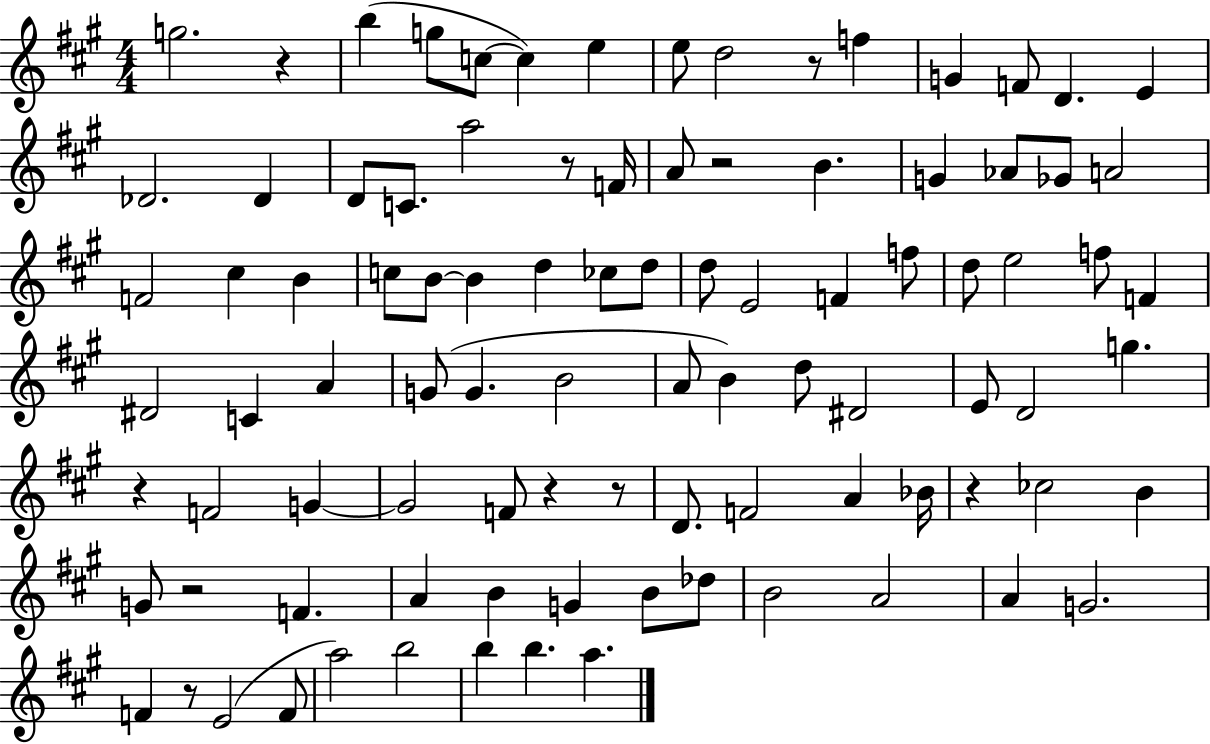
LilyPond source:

{
  \clef treble
  \numericTimeSignature
  \time 4/4
  \key a \major
  g''2. r4 | b''4( g''8 c''8~ c''4) e''4 | e''8 d''2 r8 f''4 | g'4 f'8 d'4. e'4 | \break des'2. des'4 | d'8 c'8. a''2 r8 f'16 | a'8 r2 b'4. | g'4 aes'8 ges'8 a'2 | \break f'2 cis''4 b'4 | c''8 b'8~ b'4 d''4 ces''8 d''8 | d''8 e'2 f'4 f''8 | d''8 e''2 f''8 f'4 | \break dis'2 c'4 a'4 | g'8( g'4. b'2 | a'8 b'4) d''8 dis'2 | e'8 d'2 g''4. | \break r4 f'2 g'4~ | g'2 f'8 r4 r8 | d'8. f'2 a'4 bes'16 | r4 ces''2 b'4 | \break g'8 r2 f'4. | a'4 b'4 g'4 b'8 des''8 | b'2 a'2 | a'4 g'2. | \break f'4 r8 e'2( f'8 | a''2) b''2 | b''4 b''4. a''4. | \bar "|."
}